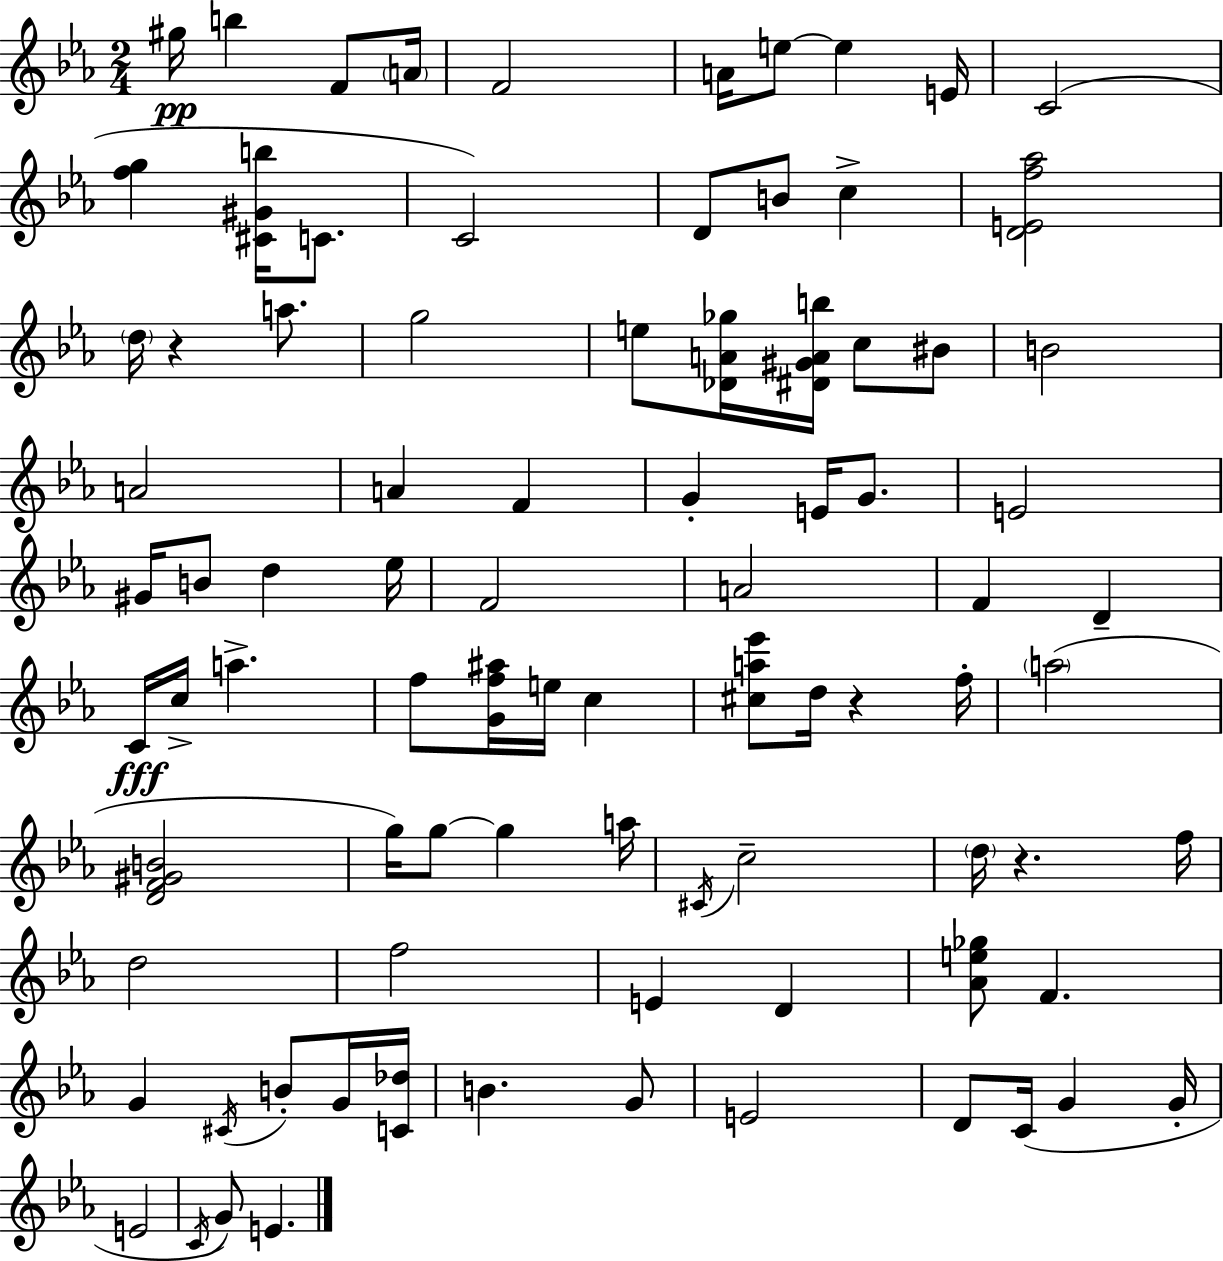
{
  \clef treble
  \numericTimeSignature
  \time 2/4
  \key c \minor
  gis''16\pp b''4 f'8 \parenthesize a'16 | f'2 | a'16 e''8~ e''4 e'16 | c'2( | \break <f'' g''>4 <cis' gis' b''>16 c'8. | c'2) | d'8 b'8 c''4-> | <d' e' f'' aes''>2 | \break \parenthesize d''16 r4 a''8. | g''2 | e''8 <des' a' ges''>16 <dis' gis' a' b''>16 c''8 bis'8 | b'2 | \break a'2 | a'4 f'4 | g'4-. e'16 g'8. | e'2 | \break gis'16 b'8 d''4 ees''16 | f'2 | a'2 | f'4 d'4-- | \break c'16\fff c''16-> a''4.-> | f''8 <g' f'' ais''>16 e''16 c''4 | <cis'' a'' ees'''>8 d''16 r4 f''16-. | \parenthesize a''2( | \break <d' f' gis' b'>2 | g''16) g''8~ g''4 a''16 | \acciaccatura { cis'16 } c''2-- | \parenthesize d''16 r4. f''16 | \break d''2 | f''2 | e'4 d'4 | <aes' e'' ges''>8 f'4. | \break g'4 \acciaccatura { cis'16 } b'8-. g'16 <c' des''>16 | b'4. g'8 | e'2 | d'8 c'16( g'4 g'16-. | \break e'2 | \acciaccatura { c'16 }) g'8 e'4. | \bar "|."
}